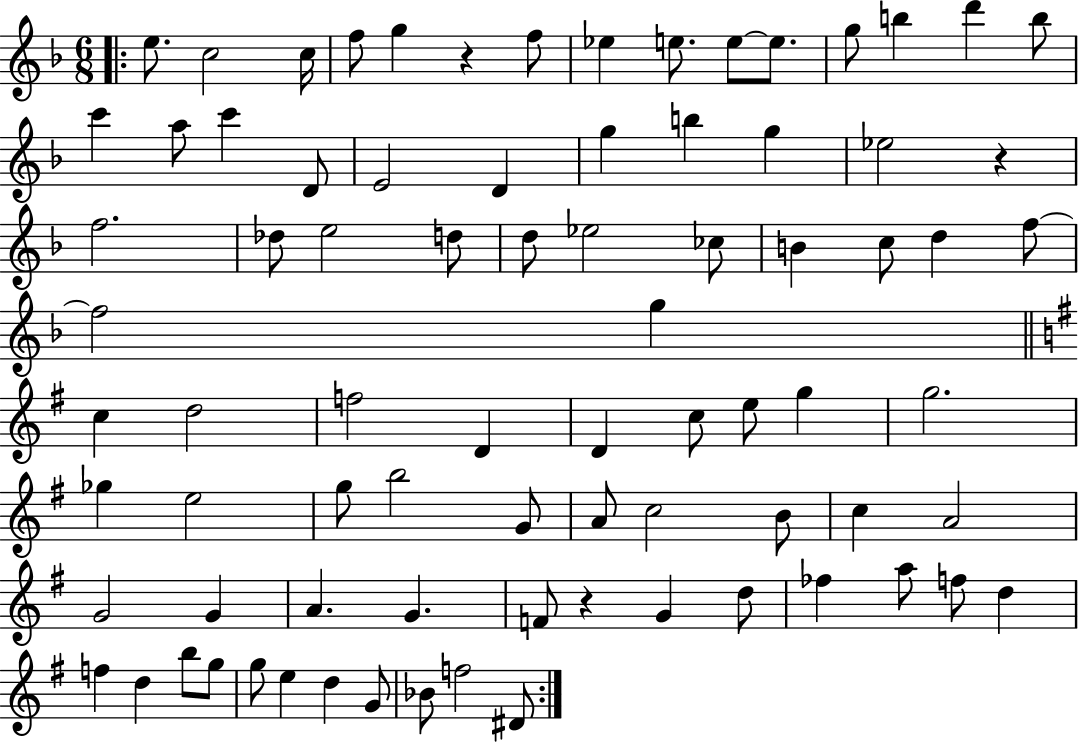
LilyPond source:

{
  \clef treble
  \numericTimeSignature
  \time 6/8
  \key f \major
  \repeat volta 2 { \bar ".|:" e''8. c''2 c''16 | f''8 g''4 r4 f''8 | ees''4 e''8. e''8~ e''8. | g''8 b''4 d'''4 b''8 | \break c'''4 a''8 c'''4 d'8 | e'2 d'4 | g''4 b''4 g''4 | ees''2 r4 | \break f''2. | des''8 e''2 d''8 | d''8 ees''2 ces''8 | b'4 c''8 d''4 f''8~ | \break f''2 g''4 | \bar "||" \break \key g \major c''4 d''2 | f''2 d'4 | d'4 c''8 e''8 g''4 | g''2. | \break ges''4 e''2 | g''8 b''2 g'8 | a'8 c''2 b'8 | c''4 a'2 | \break g'2 g'4 | a'4. g'4. | f'8 r4 g'4 d''8 | fes''4 a''8 f''8 d''4 | \break f''4 d''4 b''8 g''8 | g''8 e''4 d''4 g'8 | bes'8 f''2 dis'8 | }
}